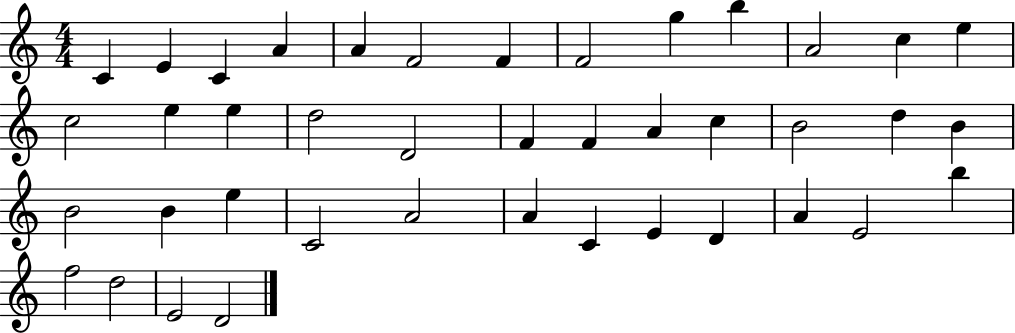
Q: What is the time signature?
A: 4/4